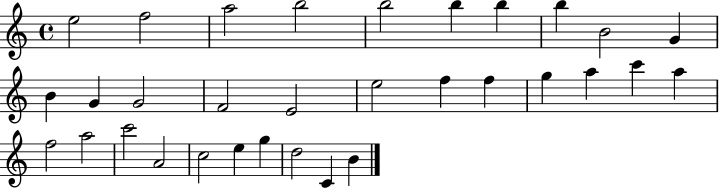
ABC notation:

X:1
T:
M:C
L:1/8
K:C
e4 f4 | a4 b4 | b4 b2 b2 | b2 B4 G2 |
B2 G2 G4 | F4 E4 | e4 f2 f2 | g2 a2 c'2 a2 |
f4 a4 | c'4 A4 | c4 e2 g2 | d4 C2 B2 |]